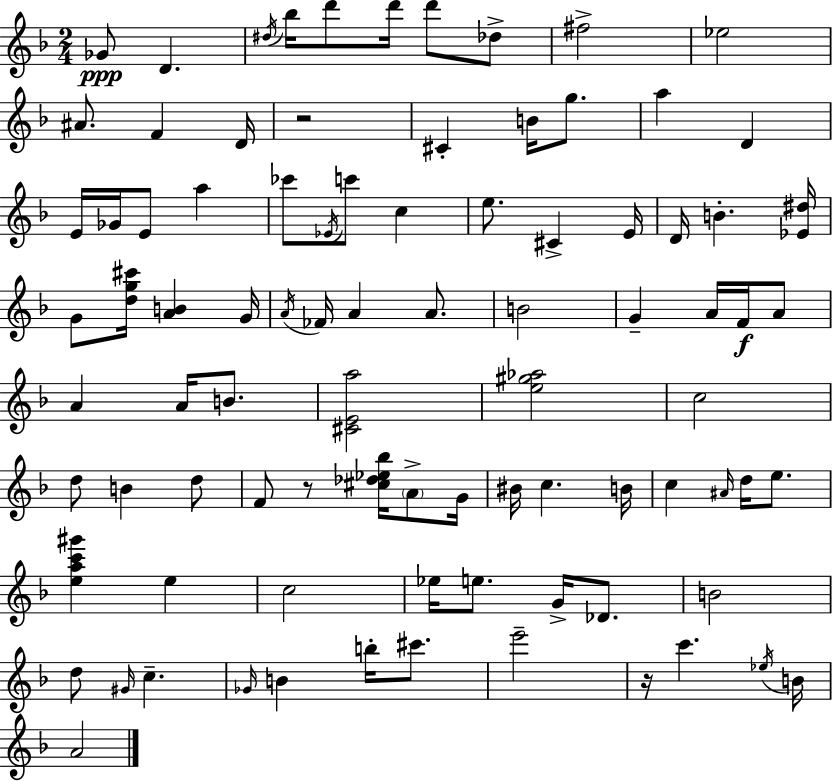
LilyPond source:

{
  \clef treble
  \numericTimeSignature
  \time 2/4
  \key f \major
  ges'8\ppp d'4. | \acciaccatura { dis''16 } bes''16 d'''8 d'''16 d'''8 des''8-> | fis''2-> | ees''2 | \break ais'8. f'4 d'16 | r2 | cis'4-. b'16 g''8. | a''4 d'4 | \break e'16 ges'16 e'8 a''4 | ces'''8 \acciaccatura { ees'16 } c'''8 c''4 | e''8. cis'4-> e'16 | d'16 b'4.-. <ees' dis''>16 | \break g'8 <d'' g'' cis'''>16 <a' b'>4 g'16 | \acciaccatura { a'16 } fes'16 a'4 a'8. | b'2 | g'4-- a'16 f'16\f a'8 | \break a'4 a'16 b'8. | <cis' e' a''>2 | <e'' gis'' aes''>2 | c''2 | \break d''8 b'4 d''8 | f'8 r8 <cis'' des'' ees'' bes''>16 \parenthesize a'8-> g'16 | bis'16 c''4. b'16 | c''4 \grace { ais'16 } d''16 e''8. | \break <e'' a'' c''' gis'''>4 e''4 | c''2 | ees''16 e''8. g'16-> des'8. | b'2 | \break d''8 \grace { gis'16 } c''4.-- | \grace { ges'16 } b'4 b''16-. cis'''8. | e'''2-- | r16 c'''4. \acciaccatura { ees''16 } b'16 | \break a'2 | \bar "|."
}